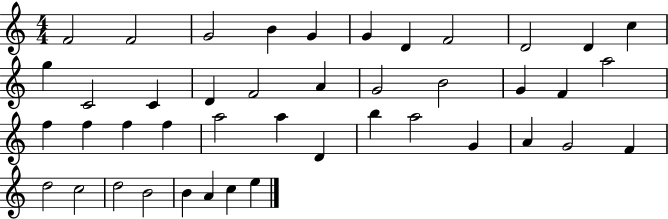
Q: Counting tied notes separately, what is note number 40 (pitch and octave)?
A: B4